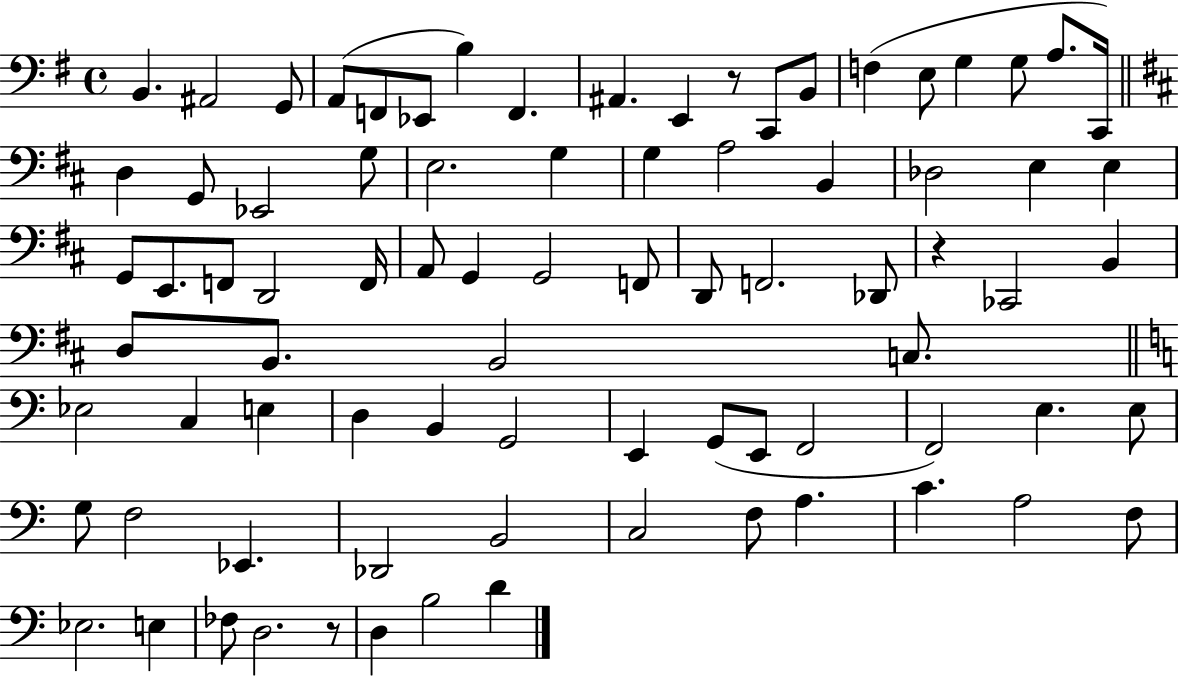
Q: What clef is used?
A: bass